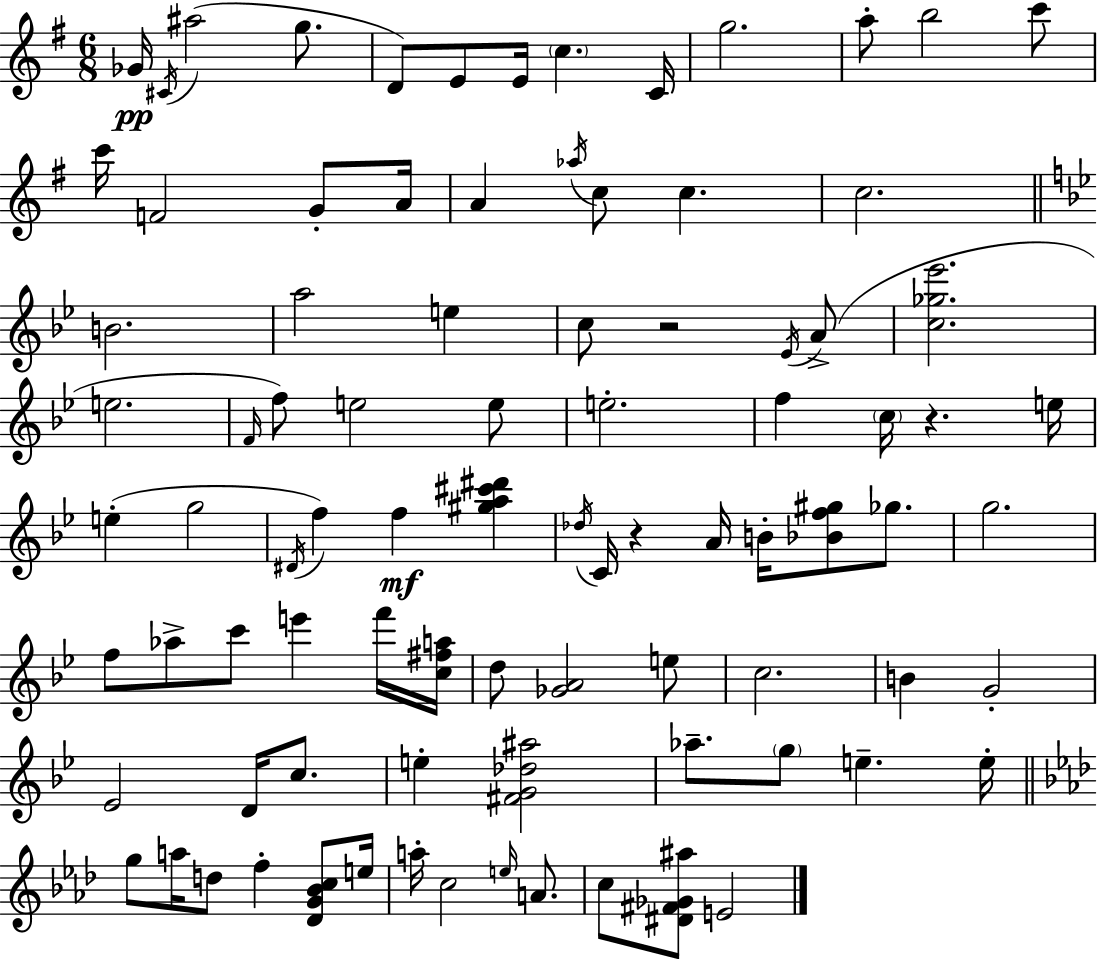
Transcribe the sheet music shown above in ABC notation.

X:1
T:
M:6/8
L:1/8
K:G
!pp!_G/2 {/^C/2} (^a4 =g3/2 | D) E E/2 c3 C/2 | g6 | .a b4 c' |
c'/2 =F4 .G A/2 | A2 {/_a/2} c c3 | c6 ||
K:Gm
=B6 | a4 =e2 | c z4 {/E/2} (!accent!A | [c_ge']6 |
=e6 | {F/2} f) =e4 =e | .=e6 | f2 c/2 z3 =e/2 |
(.=e2 g4 | {/^D/2} f2) !mf!f2 [^ga^c'^d']2 | {/_d/2} C/2 z2 A/2 .=B/2 [_Bf^g] _g3/2 | g6 |
f !accent!_a c' =e'2 f'/2 [c^f=a]/2 | d [_GA]4 =e | c6 | =B2 .G4 |
E4 D/2 c3/2 | .=e2 [^FG_d^a]4 | !tenuto!_a3/2 g !tenuto!=e3 .=e/2 ||
K:Ab
g =a/2 =d .f2 [_DGBc] =e/2 | .=a/2 c4 {=e/2} =A3/2 | c [^D^F_G^a] =E4 |]